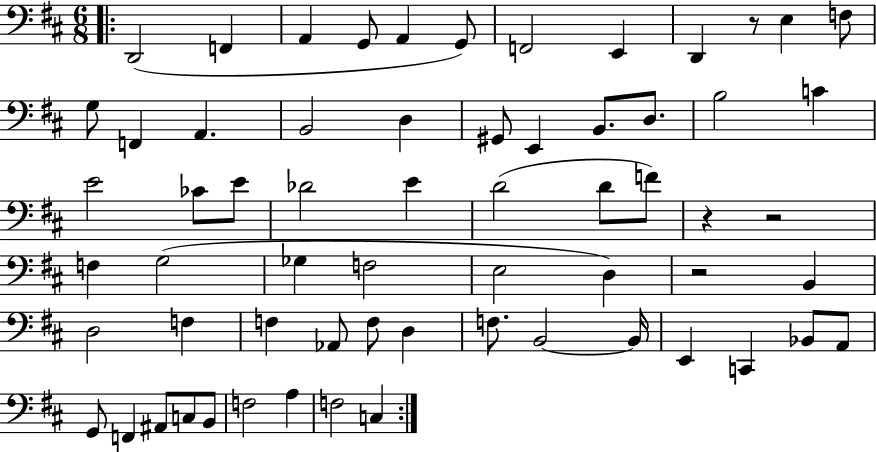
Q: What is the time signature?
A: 6/8